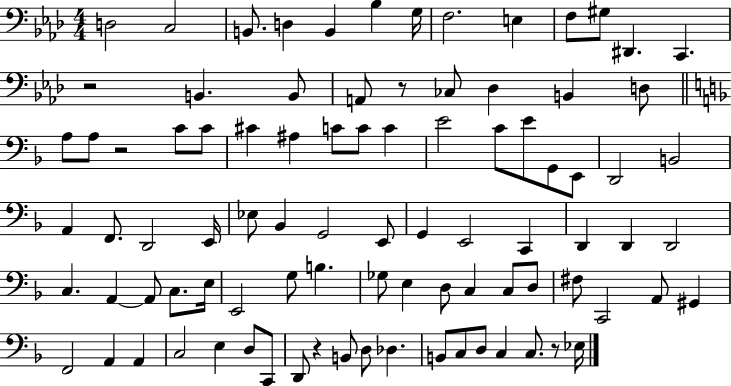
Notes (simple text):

D3/h C3/h B2/e. D3/q B2/q Bb3/q G3/s F3/h. E3/q F3/e G#3/e D#2/q. C2/q. R/h B2/q. B2/e A2/e R/e Cb3/e Db3/q B2/q D3/e A3/e A3/e R/h C4/e C4/e C#4/q A#3/q C4/e C4/e C4/q E4/h C4/e E4/e G2/e E2/e D2/h B2/h A2/q F2/e. D2/h E2/s Eb3/e Bb2/q G2/h E2/e G2/q E2/h C2/q D2/q D2/q D2/h C3/q. A2/q A2/e C3/e. E3/s E2/h G3/e B3/q. Gb3/e E3/q D3/e C3/q C3/e D3/e F#3/e C2/h A2/e G#2/q F2/h A2/q A2/q C3/h E3/q D3/e C2/e D2/e R/q B2/e D3/e Db3/q. B2/e C3/e D3/e C3/q C3/e. R/e Eb3/s